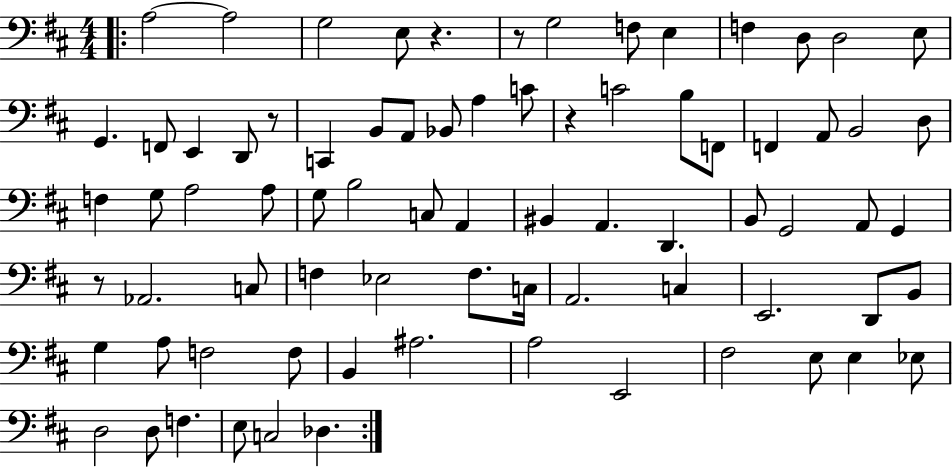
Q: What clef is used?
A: bass